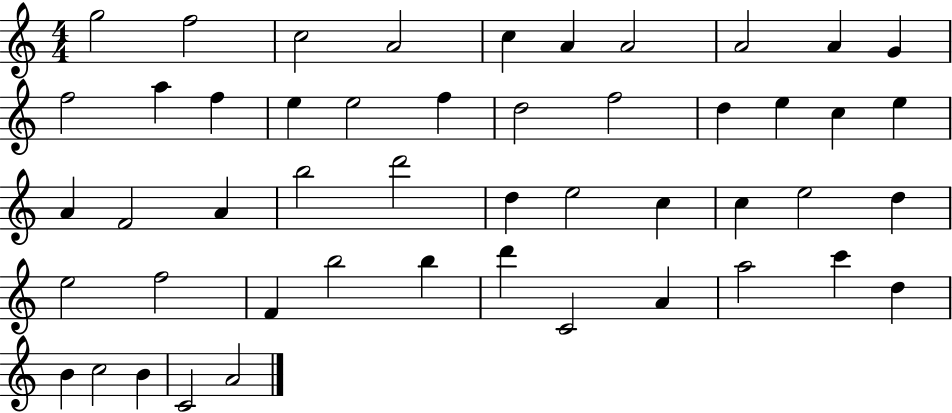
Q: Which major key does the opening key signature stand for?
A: C major